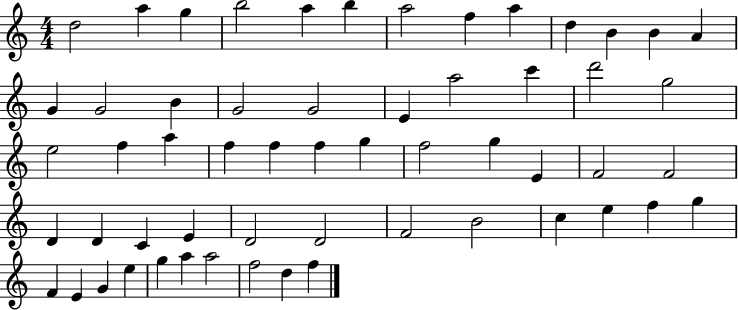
{
  \clef treble
  \numericTimeSignature
  \time 4/4
  \key c \major
  d''2 a''4 g''4 | b''2 a''4 b''4 | a''2 f''4 a''4 | d''4 b'4 b'4 a'4 | \break g'4 g'2 b'4 | g'2 g'2 | e'4 a''2 c'''4 | d'''2 g''2 | \break e''2 f''4 a''4 | f''4 f''4 f''4 g''4 | f''2 g''4 e'4 | f'2 f'2 | \break d'4 d'4 c'4 e'4 | d'2 d'2 | f'2 b'2 | c''4 e''4 f''4 g''4 | \break f'4 e'4 g'4 e''4 | g''4 a''4 a''2 | f''2 d''4 f''4 | \bar "|."
}